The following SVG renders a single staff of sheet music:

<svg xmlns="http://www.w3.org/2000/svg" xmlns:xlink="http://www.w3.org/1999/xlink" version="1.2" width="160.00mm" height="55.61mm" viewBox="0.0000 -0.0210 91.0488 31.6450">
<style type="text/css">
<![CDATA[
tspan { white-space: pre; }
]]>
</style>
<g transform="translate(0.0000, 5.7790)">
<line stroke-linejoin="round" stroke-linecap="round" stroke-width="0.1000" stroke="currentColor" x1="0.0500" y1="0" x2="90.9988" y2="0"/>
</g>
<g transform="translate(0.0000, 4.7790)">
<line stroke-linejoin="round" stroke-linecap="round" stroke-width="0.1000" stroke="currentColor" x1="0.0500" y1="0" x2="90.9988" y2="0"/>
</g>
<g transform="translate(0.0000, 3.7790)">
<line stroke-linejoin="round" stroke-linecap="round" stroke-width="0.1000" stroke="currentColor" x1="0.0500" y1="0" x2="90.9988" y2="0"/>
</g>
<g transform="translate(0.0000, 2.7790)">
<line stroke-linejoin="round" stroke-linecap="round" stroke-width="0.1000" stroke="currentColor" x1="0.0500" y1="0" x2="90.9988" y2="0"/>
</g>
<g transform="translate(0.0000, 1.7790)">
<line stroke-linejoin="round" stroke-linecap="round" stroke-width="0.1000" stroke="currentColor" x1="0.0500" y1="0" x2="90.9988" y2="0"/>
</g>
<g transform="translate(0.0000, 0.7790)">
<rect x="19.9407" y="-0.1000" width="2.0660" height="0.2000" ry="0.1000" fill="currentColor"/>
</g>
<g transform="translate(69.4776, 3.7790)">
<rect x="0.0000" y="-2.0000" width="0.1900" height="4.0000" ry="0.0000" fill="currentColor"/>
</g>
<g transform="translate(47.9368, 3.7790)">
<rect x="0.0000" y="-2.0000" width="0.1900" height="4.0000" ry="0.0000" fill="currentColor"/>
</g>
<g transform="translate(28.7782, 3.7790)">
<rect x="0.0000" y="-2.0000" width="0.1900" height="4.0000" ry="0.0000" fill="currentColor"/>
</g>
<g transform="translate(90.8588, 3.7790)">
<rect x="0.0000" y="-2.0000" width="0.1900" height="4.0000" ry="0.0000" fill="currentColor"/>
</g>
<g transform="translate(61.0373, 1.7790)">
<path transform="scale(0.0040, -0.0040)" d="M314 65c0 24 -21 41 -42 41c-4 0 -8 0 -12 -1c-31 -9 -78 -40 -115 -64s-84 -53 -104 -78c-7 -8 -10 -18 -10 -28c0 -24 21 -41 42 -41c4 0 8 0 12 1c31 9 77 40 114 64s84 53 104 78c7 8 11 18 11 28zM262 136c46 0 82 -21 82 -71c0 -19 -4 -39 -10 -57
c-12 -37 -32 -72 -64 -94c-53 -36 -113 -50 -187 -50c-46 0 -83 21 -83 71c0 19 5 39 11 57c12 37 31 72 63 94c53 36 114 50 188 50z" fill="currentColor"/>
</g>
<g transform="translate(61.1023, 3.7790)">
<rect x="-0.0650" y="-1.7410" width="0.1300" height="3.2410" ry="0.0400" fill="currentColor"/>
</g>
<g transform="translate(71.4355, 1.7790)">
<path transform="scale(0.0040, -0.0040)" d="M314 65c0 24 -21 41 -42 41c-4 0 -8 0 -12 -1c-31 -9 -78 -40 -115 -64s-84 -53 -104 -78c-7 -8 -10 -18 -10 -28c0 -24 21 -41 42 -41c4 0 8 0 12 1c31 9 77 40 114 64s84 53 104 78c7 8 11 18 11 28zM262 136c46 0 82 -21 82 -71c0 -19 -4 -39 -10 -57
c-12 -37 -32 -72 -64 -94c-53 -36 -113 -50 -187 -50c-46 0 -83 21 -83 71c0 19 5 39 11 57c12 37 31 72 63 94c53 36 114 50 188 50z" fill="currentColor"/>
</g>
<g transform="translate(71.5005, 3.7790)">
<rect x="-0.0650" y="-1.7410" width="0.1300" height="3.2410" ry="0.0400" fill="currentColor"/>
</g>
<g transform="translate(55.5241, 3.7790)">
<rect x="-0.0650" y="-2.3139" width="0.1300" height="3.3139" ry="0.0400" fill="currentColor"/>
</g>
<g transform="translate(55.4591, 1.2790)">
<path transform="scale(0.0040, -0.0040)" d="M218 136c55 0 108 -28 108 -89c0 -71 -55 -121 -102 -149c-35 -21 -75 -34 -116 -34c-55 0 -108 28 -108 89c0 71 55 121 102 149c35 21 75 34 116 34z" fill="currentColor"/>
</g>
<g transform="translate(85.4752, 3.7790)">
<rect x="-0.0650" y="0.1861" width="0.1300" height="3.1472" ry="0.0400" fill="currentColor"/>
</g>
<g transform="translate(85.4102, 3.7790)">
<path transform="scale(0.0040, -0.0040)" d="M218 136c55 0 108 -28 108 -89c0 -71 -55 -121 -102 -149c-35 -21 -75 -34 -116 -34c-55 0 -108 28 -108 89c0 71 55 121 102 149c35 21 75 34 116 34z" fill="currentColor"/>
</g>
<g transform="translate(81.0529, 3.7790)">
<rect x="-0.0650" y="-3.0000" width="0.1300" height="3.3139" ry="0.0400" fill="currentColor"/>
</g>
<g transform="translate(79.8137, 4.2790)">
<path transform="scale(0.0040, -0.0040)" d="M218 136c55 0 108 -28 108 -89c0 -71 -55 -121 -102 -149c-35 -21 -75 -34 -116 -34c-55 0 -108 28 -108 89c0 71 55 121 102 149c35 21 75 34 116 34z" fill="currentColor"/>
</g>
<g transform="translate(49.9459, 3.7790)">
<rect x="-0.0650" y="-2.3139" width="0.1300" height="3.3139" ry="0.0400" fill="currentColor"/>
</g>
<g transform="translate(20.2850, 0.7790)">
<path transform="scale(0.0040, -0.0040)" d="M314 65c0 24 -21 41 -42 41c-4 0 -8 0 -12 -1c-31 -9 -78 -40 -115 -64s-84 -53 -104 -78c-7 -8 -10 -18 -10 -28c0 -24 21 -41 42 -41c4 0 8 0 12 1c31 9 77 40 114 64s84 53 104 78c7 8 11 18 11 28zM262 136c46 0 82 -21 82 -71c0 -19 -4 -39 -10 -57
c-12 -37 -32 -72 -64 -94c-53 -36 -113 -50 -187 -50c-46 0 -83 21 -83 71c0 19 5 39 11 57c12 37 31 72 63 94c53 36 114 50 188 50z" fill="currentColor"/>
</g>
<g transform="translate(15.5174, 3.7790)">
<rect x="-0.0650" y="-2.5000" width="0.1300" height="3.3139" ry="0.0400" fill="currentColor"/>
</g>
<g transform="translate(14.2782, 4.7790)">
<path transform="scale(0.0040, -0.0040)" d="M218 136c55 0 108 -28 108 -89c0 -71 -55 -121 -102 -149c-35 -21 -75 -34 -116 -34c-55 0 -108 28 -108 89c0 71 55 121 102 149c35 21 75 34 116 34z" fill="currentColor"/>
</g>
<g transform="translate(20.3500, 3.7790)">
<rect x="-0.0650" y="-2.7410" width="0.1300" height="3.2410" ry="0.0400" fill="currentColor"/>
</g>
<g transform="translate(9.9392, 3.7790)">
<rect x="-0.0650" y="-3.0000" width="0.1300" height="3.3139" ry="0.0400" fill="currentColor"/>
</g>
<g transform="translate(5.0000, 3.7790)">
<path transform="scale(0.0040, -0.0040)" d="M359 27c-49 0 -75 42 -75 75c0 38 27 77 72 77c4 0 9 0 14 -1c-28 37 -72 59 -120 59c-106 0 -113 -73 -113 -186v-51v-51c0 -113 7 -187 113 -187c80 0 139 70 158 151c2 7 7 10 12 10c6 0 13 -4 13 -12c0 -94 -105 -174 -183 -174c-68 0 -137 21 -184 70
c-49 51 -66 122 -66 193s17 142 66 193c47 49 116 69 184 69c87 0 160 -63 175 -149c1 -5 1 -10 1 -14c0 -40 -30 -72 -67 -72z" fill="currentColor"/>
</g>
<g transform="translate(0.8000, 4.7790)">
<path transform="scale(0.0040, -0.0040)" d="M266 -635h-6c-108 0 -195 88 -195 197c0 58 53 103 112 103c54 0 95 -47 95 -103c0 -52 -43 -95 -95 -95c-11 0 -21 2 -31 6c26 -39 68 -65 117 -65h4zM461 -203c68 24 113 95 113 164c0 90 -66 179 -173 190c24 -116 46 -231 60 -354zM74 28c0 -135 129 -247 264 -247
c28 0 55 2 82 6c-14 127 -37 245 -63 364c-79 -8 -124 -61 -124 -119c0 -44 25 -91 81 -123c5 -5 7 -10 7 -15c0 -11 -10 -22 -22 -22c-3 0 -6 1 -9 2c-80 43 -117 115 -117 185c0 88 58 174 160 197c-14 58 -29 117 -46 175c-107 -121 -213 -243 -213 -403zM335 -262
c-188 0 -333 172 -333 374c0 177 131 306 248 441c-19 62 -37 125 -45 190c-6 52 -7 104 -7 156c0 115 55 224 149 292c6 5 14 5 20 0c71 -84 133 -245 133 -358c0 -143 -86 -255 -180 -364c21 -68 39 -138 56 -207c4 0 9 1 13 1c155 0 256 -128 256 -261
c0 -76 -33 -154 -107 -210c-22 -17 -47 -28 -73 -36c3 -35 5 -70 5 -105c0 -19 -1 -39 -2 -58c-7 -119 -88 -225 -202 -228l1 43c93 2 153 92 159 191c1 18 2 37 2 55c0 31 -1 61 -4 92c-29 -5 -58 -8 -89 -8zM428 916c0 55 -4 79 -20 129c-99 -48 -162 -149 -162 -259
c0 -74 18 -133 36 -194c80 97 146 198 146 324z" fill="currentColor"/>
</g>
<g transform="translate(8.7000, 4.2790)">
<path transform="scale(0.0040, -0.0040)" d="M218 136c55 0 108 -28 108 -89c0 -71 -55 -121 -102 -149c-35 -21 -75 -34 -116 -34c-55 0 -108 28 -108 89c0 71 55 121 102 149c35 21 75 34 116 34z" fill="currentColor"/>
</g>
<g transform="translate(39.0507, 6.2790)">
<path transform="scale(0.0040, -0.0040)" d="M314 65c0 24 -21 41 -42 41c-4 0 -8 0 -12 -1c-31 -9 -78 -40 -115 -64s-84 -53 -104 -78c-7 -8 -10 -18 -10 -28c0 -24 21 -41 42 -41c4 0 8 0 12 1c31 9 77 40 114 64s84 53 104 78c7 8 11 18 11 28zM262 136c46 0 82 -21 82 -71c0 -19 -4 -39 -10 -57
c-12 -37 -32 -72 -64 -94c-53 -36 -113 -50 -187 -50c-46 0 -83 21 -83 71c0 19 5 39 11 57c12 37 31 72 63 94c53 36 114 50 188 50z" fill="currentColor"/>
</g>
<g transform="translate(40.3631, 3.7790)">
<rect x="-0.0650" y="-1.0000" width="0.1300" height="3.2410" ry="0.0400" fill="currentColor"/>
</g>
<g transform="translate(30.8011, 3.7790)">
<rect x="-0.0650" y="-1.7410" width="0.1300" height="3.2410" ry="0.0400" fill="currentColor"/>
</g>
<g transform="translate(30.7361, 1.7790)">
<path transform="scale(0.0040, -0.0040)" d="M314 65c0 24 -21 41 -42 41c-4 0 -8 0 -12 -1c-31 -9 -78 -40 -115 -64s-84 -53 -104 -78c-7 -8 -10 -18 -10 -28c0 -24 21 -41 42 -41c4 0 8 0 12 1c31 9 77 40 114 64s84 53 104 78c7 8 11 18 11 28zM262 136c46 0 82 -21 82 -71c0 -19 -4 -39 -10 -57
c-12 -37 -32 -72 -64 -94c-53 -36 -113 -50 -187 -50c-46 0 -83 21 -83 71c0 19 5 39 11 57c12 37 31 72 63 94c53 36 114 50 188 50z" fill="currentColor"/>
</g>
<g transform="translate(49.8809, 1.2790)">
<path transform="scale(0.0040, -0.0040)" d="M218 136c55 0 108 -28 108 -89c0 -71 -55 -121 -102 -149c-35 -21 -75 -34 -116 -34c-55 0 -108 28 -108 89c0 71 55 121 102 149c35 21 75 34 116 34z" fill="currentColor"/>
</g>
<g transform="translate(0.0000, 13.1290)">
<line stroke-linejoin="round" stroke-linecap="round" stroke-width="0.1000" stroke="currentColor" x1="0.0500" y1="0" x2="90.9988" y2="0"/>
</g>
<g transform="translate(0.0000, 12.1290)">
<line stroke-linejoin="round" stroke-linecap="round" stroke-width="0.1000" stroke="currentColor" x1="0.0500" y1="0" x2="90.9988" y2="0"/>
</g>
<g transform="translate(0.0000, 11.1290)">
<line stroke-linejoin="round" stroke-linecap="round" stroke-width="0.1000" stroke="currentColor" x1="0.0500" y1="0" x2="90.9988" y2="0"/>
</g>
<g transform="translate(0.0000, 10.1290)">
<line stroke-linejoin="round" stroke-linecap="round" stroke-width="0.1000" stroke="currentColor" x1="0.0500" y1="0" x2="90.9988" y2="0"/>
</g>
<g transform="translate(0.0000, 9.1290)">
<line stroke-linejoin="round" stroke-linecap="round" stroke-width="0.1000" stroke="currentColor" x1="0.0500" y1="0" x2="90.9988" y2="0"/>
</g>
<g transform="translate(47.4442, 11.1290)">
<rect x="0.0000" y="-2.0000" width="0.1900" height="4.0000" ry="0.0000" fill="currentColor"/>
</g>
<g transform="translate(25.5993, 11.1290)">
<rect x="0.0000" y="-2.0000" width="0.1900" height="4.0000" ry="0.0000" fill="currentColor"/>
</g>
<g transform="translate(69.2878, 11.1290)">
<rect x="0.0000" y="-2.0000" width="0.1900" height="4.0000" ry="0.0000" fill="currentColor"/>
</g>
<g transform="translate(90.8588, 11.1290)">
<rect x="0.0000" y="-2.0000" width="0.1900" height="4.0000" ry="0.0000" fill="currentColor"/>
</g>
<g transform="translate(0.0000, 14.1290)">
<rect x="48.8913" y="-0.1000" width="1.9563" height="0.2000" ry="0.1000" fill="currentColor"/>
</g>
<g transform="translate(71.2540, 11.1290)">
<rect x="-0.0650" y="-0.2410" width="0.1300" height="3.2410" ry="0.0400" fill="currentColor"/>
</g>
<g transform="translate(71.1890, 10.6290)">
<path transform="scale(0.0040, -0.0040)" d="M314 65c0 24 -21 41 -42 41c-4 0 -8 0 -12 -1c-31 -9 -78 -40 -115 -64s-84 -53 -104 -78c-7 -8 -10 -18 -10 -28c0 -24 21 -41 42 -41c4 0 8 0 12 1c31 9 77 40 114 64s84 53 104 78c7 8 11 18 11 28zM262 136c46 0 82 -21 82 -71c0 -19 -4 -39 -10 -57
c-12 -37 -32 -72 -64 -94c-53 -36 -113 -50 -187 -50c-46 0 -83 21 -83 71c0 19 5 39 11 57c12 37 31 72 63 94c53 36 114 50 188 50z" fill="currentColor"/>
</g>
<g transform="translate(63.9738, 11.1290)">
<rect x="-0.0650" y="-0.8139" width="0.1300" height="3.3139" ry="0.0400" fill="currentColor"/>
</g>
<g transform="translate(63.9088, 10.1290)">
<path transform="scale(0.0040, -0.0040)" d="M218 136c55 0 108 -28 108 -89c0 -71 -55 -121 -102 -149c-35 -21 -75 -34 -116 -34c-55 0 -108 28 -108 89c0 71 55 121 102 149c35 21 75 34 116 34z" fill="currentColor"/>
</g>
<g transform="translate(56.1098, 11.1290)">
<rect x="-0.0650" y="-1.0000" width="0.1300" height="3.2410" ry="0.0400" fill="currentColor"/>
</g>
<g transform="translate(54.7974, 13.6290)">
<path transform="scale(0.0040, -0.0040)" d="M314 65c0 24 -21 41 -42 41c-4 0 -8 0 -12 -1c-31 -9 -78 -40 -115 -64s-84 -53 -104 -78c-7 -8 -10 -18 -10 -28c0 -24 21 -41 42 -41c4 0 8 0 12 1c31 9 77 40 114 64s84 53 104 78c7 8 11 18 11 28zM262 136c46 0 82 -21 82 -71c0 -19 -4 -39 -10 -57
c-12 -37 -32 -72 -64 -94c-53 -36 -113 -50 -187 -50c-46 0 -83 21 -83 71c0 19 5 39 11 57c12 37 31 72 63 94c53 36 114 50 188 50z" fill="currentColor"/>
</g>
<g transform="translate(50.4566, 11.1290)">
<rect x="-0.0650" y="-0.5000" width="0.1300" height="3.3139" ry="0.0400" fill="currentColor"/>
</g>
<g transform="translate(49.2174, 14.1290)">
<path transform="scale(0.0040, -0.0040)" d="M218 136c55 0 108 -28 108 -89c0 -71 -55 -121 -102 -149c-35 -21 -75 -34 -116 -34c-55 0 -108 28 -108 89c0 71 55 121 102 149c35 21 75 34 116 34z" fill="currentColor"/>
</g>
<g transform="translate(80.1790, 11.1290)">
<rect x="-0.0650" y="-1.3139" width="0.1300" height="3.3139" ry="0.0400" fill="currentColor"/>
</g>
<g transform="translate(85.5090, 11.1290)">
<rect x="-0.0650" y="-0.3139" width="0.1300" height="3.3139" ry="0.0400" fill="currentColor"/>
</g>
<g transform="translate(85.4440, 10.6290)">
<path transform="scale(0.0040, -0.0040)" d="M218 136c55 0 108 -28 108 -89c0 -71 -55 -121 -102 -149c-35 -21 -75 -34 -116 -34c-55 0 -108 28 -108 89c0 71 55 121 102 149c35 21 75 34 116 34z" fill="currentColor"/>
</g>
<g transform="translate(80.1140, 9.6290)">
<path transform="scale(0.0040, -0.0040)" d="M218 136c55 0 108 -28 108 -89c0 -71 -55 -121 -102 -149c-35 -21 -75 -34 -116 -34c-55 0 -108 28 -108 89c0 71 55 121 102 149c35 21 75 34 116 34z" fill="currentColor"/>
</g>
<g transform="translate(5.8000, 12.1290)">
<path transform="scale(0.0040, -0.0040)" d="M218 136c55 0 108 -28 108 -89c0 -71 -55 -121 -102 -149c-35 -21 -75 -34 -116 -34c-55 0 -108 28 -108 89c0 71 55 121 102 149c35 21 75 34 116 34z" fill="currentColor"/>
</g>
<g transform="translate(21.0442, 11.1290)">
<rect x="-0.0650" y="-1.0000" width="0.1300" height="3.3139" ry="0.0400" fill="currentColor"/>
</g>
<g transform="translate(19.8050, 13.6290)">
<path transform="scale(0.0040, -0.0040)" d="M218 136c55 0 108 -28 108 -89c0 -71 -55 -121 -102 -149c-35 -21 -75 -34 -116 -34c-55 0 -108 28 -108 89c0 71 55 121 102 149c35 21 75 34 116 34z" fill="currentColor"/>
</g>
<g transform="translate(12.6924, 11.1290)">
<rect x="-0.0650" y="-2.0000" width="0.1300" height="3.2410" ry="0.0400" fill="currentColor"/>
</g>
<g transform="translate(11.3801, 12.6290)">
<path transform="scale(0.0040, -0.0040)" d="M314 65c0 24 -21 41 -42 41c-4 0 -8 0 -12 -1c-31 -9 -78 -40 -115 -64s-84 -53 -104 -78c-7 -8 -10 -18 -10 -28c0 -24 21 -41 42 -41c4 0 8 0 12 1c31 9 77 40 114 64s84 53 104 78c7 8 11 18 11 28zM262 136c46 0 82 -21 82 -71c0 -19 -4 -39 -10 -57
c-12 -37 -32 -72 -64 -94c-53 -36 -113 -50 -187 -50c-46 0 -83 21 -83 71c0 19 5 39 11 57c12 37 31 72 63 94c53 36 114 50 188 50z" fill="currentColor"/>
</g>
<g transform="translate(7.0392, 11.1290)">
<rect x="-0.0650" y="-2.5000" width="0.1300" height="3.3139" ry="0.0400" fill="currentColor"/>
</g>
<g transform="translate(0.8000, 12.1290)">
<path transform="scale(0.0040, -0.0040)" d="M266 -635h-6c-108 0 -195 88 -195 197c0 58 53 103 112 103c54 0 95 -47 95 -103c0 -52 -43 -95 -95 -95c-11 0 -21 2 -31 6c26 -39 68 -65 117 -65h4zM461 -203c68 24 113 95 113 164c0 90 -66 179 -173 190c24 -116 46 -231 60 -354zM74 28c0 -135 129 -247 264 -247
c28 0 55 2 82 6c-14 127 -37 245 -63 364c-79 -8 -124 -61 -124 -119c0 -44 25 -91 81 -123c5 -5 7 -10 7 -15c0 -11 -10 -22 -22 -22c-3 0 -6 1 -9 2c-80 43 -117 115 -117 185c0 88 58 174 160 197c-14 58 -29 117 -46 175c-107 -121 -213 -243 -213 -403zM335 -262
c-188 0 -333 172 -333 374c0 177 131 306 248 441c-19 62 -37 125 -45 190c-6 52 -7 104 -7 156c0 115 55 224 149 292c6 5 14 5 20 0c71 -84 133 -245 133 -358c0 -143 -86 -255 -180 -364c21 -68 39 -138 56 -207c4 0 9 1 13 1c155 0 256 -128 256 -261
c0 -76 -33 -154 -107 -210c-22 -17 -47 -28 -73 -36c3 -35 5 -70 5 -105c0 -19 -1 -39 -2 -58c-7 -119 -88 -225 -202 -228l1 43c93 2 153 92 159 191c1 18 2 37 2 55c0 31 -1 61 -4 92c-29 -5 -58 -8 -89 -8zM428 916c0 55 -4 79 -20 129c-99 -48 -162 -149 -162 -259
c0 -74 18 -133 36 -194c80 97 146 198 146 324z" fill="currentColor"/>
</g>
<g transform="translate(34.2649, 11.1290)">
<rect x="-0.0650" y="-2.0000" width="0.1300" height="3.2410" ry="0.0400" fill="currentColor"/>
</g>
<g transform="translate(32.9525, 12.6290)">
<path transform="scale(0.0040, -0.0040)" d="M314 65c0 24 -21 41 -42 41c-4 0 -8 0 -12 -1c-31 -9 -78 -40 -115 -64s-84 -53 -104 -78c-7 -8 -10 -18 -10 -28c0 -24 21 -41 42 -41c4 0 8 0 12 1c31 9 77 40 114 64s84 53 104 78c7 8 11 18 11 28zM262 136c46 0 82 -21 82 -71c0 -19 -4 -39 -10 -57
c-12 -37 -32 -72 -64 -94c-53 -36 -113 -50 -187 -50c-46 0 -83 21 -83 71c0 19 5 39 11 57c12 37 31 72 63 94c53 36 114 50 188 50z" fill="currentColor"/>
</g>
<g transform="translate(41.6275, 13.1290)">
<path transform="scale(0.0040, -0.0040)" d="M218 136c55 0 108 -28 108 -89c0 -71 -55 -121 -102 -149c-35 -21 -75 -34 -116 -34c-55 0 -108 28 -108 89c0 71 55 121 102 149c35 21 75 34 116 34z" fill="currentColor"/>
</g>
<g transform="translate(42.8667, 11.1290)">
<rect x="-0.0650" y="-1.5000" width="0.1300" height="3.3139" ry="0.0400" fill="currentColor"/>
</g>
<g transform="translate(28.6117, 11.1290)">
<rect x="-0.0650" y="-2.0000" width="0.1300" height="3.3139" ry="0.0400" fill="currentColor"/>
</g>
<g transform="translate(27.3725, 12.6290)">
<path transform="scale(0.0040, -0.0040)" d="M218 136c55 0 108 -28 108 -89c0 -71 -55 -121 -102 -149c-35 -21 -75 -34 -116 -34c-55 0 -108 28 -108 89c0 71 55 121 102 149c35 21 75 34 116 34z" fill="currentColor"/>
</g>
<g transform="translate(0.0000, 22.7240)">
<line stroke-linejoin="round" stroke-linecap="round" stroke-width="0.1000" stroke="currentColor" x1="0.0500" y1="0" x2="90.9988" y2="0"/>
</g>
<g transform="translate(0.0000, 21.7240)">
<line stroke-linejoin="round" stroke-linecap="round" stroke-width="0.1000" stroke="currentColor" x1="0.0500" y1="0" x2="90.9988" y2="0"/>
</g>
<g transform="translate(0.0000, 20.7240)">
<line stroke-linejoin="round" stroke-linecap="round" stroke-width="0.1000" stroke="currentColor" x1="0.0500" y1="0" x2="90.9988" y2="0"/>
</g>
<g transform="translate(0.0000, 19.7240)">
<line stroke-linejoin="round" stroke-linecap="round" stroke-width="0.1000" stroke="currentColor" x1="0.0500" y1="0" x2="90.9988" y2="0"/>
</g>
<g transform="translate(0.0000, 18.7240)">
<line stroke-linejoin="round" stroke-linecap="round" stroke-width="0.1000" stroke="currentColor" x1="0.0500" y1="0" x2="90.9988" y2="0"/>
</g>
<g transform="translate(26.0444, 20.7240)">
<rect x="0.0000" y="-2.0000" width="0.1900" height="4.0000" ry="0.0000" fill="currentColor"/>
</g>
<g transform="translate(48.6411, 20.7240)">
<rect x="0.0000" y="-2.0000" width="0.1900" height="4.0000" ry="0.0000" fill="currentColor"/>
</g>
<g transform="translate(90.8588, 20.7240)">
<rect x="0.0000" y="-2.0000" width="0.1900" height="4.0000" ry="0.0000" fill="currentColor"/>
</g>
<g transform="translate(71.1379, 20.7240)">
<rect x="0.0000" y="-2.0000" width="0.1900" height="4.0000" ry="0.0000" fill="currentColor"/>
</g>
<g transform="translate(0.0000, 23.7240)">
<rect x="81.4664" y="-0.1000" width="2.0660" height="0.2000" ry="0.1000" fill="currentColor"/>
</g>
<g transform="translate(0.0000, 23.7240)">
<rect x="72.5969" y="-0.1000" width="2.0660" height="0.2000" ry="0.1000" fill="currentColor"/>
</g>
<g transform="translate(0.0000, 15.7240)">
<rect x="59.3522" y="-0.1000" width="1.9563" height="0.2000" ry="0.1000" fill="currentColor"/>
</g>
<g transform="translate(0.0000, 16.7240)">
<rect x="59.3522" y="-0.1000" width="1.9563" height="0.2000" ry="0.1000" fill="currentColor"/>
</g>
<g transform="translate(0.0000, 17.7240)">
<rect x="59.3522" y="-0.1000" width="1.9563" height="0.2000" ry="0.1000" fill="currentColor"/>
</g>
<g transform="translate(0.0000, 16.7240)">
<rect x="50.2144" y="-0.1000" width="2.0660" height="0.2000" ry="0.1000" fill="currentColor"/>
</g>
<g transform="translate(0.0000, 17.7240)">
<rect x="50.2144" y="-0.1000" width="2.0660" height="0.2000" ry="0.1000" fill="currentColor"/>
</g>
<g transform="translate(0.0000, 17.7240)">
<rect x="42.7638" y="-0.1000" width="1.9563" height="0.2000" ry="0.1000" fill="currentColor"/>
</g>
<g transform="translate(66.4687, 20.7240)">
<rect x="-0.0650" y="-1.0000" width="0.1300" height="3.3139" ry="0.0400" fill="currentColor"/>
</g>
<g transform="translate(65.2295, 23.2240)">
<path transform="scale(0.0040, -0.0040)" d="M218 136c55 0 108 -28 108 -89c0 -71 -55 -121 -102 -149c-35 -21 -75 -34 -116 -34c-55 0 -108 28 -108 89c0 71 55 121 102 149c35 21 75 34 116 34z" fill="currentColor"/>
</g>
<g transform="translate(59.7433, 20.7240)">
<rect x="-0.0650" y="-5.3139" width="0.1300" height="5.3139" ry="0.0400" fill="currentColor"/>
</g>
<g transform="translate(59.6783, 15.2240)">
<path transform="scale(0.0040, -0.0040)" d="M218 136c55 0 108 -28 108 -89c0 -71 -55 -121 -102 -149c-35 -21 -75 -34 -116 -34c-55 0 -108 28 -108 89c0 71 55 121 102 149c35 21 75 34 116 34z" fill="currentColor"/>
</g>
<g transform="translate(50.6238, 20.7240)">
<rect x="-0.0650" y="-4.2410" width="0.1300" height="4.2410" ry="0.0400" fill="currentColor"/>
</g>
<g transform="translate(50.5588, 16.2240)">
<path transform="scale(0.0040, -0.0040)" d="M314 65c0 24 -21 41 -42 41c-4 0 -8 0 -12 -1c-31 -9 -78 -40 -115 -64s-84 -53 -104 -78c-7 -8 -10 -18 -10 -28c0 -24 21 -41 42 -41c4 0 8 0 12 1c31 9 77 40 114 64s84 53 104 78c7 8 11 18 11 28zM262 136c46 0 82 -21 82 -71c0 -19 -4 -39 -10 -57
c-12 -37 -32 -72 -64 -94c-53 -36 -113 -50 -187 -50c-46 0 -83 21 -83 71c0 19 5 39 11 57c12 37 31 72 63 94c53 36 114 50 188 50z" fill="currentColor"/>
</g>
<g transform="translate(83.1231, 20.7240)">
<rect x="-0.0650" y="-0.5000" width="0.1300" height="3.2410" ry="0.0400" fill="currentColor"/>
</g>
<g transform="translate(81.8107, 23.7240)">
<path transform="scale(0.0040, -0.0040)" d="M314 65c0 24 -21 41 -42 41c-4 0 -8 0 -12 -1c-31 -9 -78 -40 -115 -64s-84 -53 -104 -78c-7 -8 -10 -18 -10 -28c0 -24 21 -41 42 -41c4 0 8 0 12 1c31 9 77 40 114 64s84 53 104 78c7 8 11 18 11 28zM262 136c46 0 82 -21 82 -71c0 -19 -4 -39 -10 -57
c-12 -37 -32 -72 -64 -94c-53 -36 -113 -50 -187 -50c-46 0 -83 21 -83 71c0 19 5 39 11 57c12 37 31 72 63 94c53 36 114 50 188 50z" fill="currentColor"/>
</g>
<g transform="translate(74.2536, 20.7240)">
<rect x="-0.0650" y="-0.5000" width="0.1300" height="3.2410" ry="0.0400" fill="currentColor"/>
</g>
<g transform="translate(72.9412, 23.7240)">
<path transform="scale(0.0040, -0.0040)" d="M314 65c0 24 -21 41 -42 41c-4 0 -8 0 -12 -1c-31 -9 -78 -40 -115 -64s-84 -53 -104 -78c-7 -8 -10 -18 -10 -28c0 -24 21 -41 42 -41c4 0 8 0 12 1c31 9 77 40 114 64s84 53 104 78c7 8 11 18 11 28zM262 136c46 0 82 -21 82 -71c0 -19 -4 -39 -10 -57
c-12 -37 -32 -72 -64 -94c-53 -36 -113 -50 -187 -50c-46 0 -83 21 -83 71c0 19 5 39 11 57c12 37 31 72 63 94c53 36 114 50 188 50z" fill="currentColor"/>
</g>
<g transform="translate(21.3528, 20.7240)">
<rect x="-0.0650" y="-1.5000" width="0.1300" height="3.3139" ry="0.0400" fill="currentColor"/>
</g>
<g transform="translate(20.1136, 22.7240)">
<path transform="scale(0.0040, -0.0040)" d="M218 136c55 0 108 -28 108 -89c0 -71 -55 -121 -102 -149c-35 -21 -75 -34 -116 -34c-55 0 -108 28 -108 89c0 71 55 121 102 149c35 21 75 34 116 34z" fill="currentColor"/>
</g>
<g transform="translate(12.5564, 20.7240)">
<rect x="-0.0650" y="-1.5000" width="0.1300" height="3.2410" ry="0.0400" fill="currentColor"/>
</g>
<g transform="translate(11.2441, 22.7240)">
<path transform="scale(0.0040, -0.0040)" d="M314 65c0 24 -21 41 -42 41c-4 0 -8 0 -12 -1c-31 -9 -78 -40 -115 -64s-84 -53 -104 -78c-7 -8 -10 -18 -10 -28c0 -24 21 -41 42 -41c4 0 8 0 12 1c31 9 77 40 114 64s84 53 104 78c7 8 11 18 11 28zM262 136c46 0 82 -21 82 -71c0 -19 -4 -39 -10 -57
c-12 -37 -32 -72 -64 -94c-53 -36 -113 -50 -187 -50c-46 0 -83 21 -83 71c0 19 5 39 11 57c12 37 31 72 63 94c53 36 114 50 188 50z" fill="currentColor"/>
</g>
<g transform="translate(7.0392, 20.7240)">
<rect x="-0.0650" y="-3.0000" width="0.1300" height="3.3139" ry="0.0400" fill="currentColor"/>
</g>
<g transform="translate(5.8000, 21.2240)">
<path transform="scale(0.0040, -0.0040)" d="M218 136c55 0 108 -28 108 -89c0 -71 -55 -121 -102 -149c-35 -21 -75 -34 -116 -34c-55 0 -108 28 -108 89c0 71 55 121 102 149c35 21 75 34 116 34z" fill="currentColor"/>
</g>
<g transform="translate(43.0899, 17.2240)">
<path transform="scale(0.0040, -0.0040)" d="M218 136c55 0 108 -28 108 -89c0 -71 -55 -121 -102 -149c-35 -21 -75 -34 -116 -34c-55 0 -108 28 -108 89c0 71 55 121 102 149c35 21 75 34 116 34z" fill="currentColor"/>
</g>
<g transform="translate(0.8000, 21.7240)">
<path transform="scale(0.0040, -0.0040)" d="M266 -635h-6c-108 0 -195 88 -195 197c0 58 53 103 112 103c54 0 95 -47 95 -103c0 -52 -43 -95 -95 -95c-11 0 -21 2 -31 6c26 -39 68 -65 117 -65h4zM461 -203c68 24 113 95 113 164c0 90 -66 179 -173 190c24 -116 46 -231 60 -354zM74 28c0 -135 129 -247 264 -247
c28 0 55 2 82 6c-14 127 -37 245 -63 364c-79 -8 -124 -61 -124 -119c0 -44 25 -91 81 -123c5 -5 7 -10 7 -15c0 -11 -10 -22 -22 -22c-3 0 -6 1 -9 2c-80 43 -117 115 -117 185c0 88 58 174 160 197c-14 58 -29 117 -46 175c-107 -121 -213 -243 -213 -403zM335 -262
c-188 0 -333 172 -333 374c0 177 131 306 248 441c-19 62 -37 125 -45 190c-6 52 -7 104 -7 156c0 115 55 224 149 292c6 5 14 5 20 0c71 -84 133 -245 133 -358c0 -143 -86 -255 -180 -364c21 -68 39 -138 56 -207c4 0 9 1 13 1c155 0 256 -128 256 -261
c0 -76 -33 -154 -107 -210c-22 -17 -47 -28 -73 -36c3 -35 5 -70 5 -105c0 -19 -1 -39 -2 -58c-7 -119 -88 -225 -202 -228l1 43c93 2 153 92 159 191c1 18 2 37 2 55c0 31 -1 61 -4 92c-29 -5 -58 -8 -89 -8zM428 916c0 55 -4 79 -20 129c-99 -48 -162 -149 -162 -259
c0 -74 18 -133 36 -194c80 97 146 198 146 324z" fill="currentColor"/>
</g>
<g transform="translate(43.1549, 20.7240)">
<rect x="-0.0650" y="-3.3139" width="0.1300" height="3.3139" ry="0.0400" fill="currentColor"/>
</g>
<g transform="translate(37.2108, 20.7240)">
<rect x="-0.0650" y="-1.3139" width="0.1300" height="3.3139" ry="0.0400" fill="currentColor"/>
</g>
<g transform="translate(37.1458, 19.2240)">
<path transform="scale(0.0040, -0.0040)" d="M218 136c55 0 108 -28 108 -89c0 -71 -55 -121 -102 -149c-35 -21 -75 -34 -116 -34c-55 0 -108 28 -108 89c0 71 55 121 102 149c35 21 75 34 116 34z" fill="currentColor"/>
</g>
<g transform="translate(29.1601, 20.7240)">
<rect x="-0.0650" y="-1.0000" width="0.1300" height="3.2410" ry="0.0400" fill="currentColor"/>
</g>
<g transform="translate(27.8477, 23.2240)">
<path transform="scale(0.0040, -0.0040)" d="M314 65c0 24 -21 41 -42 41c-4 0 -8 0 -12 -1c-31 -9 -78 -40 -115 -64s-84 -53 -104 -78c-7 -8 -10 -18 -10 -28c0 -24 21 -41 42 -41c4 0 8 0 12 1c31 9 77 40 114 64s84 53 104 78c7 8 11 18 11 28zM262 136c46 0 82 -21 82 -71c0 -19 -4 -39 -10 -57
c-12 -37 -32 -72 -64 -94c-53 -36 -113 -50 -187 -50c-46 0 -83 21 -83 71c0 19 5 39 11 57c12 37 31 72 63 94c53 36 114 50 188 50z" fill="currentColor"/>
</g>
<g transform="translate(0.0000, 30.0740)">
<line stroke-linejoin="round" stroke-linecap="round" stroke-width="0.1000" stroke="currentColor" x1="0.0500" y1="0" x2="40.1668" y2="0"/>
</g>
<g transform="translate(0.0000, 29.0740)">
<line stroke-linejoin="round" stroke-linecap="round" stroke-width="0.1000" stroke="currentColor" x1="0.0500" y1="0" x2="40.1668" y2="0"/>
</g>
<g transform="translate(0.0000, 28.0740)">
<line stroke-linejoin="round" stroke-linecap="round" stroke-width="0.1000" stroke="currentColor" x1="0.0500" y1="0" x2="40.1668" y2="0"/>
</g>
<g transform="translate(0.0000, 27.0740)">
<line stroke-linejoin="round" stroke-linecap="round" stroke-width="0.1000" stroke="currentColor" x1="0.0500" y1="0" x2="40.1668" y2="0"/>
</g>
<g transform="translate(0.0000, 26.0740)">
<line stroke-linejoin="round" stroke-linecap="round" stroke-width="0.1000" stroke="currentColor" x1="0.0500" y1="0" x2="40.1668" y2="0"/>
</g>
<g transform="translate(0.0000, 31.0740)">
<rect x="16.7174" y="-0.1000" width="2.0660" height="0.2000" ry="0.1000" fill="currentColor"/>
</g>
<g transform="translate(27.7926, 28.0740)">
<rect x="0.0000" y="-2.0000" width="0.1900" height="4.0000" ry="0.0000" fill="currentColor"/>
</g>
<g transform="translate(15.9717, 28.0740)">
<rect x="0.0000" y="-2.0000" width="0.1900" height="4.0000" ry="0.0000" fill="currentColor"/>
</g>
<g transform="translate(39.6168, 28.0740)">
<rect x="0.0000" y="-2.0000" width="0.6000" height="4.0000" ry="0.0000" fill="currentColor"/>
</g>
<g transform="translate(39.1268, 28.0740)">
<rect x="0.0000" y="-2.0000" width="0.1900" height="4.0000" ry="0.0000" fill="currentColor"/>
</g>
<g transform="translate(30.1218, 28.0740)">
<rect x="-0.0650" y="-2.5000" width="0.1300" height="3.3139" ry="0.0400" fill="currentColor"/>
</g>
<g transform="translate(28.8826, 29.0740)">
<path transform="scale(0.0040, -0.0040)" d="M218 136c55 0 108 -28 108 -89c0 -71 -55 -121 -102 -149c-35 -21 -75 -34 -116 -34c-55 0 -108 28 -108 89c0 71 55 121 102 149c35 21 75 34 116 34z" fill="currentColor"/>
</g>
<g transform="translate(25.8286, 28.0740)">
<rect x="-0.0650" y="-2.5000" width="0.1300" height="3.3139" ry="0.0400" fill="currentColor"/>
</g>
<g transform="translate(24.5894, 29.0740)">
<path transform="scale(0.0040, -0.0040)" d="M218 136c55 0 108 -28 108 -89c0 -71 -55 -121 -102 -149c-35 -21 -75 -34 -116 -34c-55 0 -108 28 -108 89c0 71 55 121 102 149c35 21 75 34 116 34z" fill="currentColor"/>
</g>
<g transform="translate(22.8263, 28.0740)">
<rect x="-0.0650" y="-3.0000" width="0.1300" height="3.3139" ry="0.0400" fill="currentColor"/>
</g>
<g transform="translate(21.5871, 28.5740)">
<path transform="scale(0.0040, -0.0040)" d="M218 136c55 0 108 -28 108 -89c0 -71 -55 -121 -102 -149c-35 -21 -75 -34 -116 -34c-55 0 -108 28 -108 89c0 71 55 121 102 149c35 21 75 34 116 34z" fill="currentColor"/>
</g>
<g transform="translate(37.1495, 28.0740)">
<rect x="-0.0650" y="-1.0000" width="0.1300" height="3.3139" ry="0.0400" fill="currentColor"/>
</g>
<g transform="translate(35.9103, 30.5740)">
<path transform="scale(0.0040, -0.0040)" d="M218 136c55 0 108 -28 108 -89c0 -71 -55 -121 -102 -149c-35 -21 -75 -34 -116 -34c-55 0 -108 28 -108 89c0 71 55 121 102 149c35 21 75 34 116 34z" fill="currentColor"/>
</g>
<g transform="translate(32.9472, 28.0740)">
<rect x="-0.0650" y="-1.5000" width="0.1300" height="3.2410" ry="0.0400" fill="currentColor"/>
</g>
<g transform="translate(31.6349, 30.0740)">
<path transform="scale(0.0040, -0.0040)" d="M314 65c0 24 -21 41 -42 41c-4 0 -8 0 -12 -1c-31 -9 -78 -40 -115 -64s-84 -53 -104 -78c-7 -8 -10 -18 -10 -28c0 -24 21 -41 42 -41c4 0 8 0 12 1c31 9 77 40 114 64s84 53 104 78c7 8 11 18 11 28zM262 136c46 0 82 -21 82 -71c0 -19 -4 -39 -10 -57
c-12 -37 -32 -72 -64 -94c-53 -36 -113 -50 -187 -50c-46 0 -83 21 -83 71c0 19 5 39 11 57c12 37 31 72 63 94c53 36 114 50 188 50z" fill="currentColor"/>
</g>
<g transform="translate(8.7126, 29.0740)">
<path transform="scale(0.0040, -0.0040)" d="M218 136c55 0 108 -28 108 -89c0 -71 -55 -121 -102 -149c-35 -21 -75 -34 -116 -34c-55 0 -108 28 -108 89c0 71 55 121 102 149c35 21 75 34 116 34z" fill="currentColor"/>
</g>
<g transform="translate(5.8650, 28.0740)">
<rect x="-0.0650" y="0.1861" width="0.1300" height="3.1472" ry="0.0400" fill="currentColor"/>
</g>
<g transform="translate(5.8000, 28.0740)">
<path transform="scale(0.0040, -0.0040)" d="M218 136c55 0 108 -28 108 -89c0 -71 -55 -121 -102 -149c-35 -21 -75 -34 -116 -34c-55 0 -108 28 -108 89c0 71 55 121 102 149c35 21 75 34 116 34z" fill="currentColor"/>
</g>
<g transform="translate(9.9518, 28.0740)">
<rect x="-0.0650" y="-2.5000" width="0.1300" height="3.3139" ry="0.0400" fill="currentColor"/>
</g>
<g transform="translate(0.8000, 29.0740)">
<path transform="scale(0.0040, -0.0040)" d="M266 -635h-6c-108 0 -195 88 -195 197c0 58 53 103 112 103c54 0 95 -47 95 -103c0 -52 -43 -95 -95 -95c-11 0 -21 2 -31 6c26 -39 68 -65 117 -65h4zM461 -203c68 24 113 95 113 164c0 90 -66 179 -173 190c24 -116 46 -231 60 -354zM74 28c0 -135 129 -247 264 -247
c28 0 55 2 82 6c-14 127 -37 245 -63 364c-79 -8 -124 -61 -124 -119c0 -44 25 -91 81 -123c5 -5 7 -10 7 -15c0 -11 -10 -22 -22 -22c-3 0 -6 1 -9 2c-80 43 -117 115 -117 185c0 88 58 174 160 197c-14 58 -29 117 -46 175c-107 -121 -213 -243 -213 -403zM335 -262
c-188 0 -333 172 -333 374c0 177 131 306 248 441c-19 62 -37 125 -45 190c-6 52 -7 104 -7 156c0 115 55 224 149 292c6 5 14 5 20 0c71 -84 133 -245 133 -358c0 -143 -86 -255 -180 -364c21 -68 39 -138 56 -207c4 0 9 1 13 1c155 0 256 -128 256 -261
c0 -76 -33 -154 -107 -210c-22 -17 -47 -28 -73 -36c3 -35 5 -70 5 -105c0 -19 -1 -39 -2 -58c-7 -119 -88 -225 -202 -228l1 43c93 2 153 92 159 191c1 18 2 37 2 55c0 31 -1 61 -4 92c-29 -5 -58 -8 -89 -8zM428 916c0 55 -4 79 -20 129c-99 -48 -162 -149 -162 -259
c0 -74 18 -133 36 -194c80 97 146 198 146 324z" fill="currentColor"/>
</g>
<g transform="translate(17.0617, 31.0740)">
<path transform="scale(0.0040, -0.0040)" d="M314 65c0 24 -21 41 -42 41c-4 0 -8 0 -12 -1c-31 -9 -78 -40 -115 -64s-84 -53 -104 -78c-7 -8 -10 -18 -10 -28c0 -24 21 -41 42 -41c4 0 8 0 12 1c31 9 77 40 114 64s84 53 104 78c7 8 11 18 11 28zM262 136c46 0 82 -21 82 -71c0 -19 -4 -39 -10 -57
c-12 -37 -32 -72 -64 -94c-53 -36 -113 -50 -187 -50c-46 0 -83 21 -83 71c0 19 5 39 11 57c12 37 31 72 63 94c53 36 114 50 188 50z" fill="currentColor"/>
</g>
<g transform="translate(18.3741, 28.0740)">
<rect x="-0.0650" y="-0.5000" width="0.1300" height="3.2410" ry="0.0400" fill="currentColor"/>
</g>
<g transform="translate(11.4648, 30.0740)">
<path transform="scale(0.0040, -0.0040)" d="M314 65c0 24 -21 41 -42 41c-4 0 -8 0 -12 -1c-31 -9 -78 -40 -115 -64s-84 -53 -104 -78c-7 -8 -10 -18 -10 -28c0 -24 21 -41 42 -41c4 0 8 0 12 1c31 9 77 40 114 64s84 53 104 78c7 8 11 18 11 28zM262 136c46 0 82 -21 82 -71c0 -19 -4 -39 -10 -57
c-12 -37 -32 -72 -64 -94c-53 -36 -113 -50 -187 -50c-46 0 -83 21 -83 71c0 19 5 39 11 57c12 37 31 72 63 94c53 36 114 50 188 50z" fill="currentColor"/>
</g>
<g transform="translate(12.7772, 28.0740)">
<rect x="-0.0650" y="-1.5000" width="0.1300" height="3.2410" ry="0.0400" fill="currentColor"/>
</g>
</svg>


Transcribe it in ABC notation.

X:1
T:
M:C
L:1/8
K:C
A2 G2 a4 | f4 D4 | g2 g2 f4 | f4 A2 B2 |
G2 F4 D2 | F2 F4 E2 | C2 D4 d2 | c4 e2 c2 |
A2 E4 E2 | D4 e2 b2 | d'4 f'2 D2 | C4 C4 |
B2 G2 E4 | C4 A2 G2 | G2 E4 D2 |]